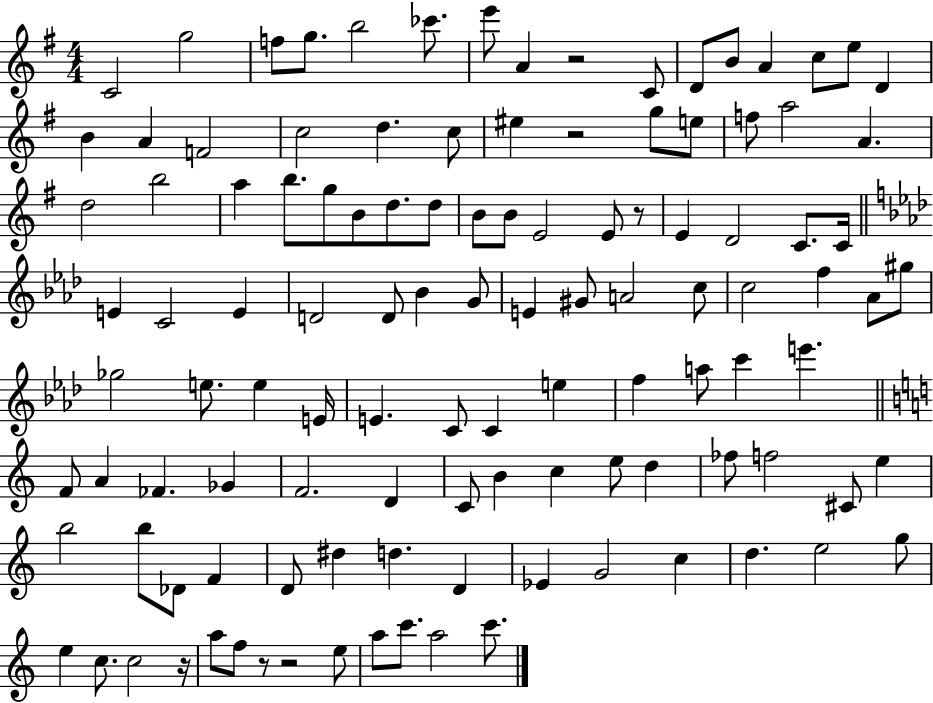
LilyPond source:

{
  \clef treble
  \numericTimeSignature
  \time 4/4
  \key g \major
  c'2 g''2 | f''8 g''8. b''2 ces'''8. | e'''8 a'4 r2 c'8 | d'8 b'8 a'4 c''8 e''8 d'4 | \break b'4 a'4 f'2 | c''2 d''4. c''8 | eis''4 r2 g''8 e''8 | f''8 a''2 a'4. | \break d''2 b''2 | a''4 b''8. g''8 b'8 d''8. d''8 | b'8 b'8 e'2 e'8 r8 | e'4 d'2 c'8. c'16 | \break \bar "||" \break \key f \minor e'4 c'2 e'4 | d'2 d'8 bes'4 g'8 | e'4 gis'8 a'2 c''8 | c''2 f''4 aes'8 gis''8 | \break ges''2 e''8. e''4 e'16 | e'4. c'8 c'4 e''4 | f''4 a''8 c'''4 e'''4. | \bar "||" \break \key c \major f'8 a'4 fes'4. ges'4 | f'2. d'4 | c'8 b'4 c''4 e''8 d''4 | fes''8 f''2 cis'8 e''4 | \break b''2 b''8 des'8 f'4 | d'8 dis''4 d''4. d'4 | ees'4 g'2 c''4 | d''4. e''2 g''8 | \break e''4 c''8. c''2 r16 | a''8 f''8 r8 r2 e''8 | a''8 c'''8. a''2 c'''8. | \bar "|."
}